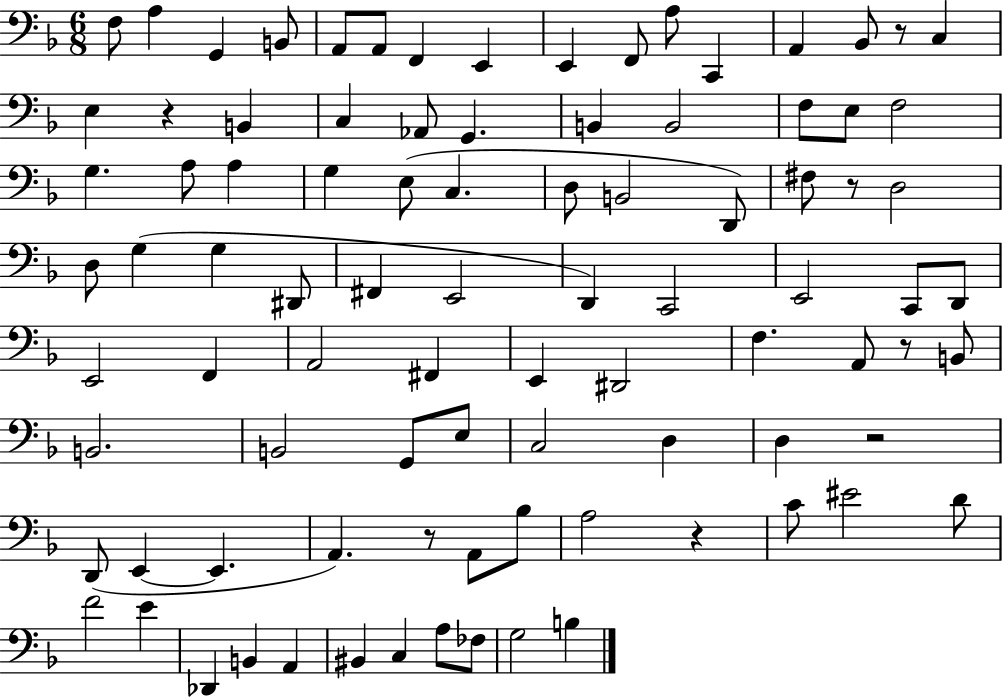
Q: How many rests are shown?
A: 7